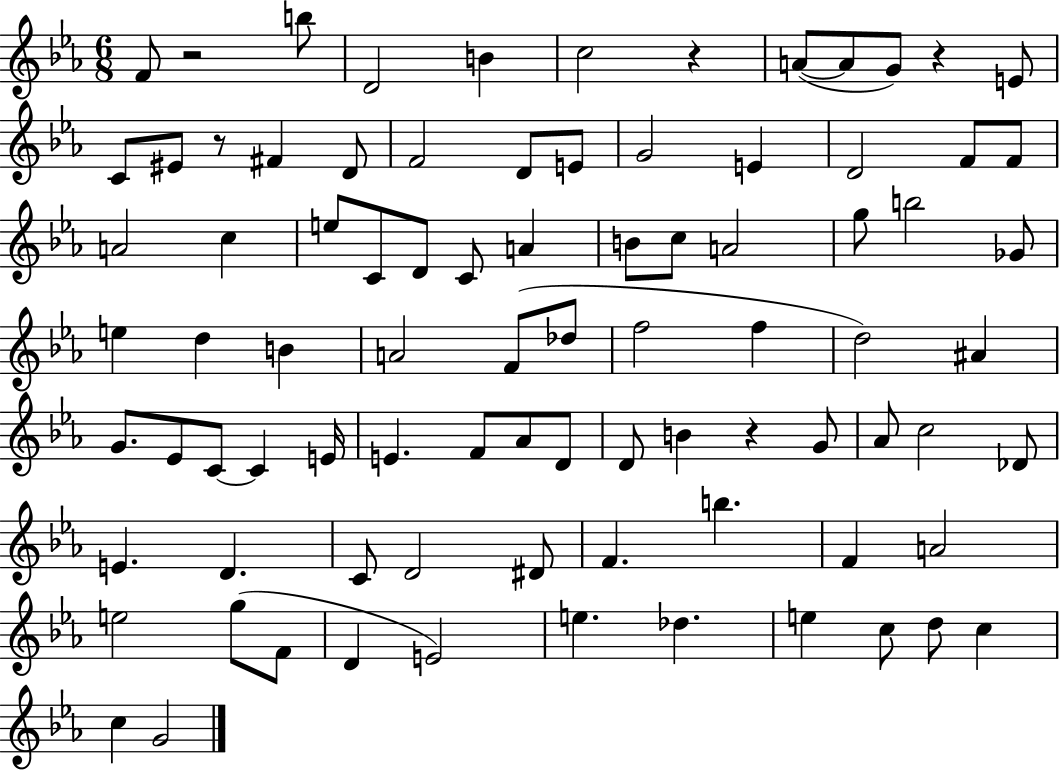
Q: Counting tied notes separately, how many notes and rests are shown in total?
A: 86